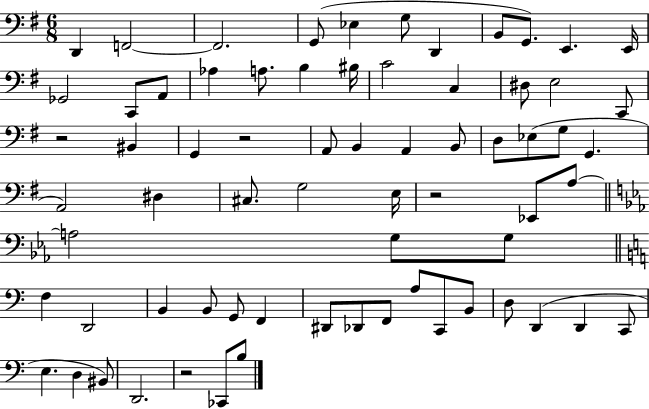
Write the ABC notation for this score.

X:1
T:
M:6/8
L:1/8
K:G clef=bass
D,,2 =F,,4- | =F,,6 | (G,, _E,2 G, D,,2 | B,, G,,3/2) E,,3 E,,/2 |
_G,,4 C,, A,, | _A,2 =A,3/2 B,2 ^B,/2 | C4 C,2 | ^D, E,4 C,, |
z4 ^B,,2 | G,,2 z4 | A,, B,,2 A,,2 B,, | D, (_E, G, G,,3 |
A,,4) ^D,2 | ^C,3/2 G,4 E,/2 | z4 _E,, A,- ||
K:Eb clef=bass
=A,4 G, G, ||
K:C clef=bass
F,2 D,,4 | B,,2 B,, G,, F,,2 | ^D,, _D,, F,, A, C,, B,, | D, (D,,2 D,,2 C,, |
E,3 D,2 ^B,,) | D,,6 | z4 _C,, B, |]